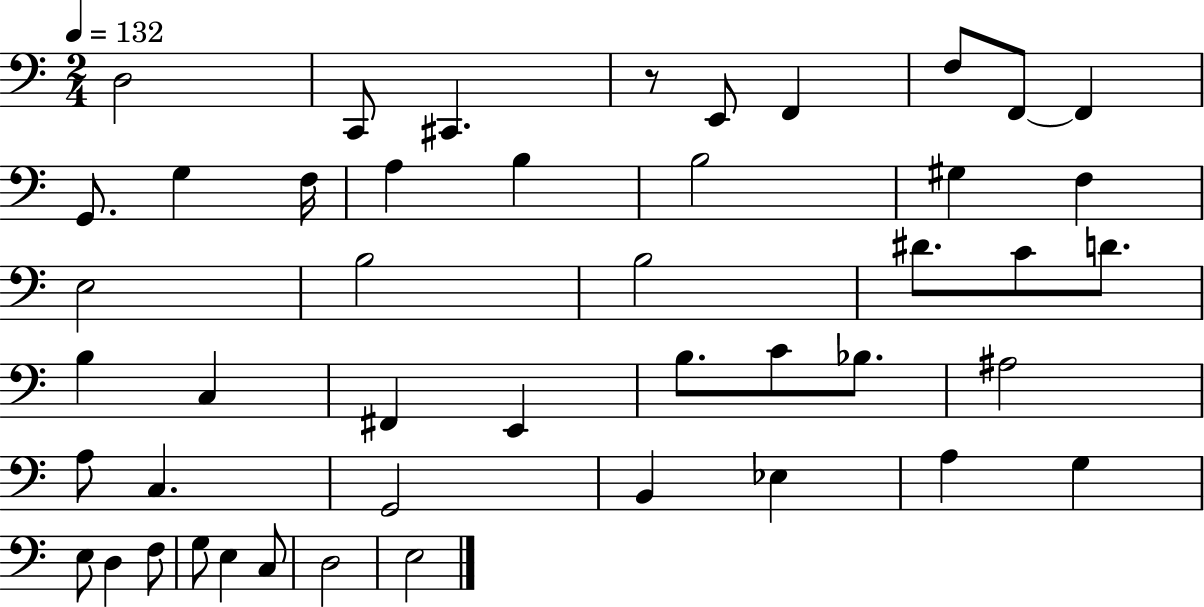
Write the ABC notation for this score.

X:1
T:
M:2/4
L:1/8
Q:1/4=132
K:C clef=bass
D,4 | C,, ^C,,3 | z E,, F,,2 | F, F,,- F,,2 |
G,,3/2 G,2 F,/2 | A,2 B,2 | B,4 | ^G,2 F,2 |
E,4 | B,4 | B,4 | ^D3/2 C =D3/2 |
B,2 C,2 | ^F,,2 E,,2 | B,3/2 C _B,3/2 | ^A,4 |
A, C,3 | G,,4 | B,,2 _E,2 | A,2 G,2 |
E, D,2 F, | G, E,2 C, | D,4 | E,4 |]